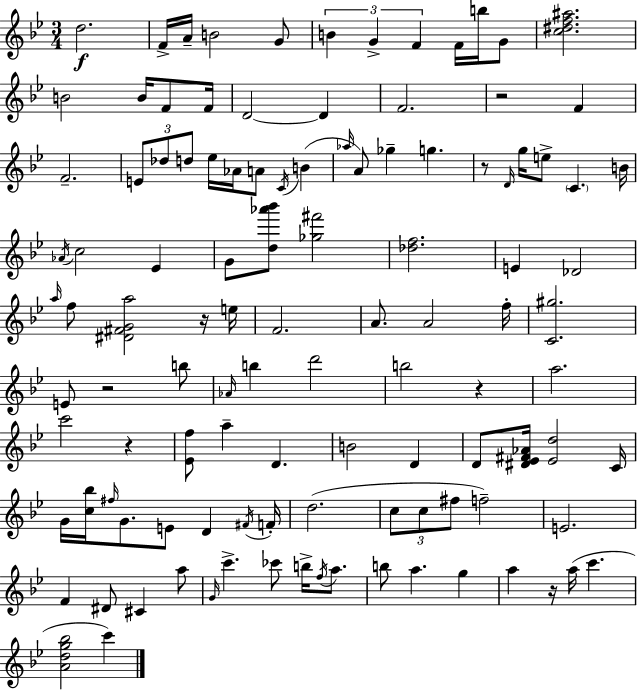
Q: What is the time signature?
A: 3/4